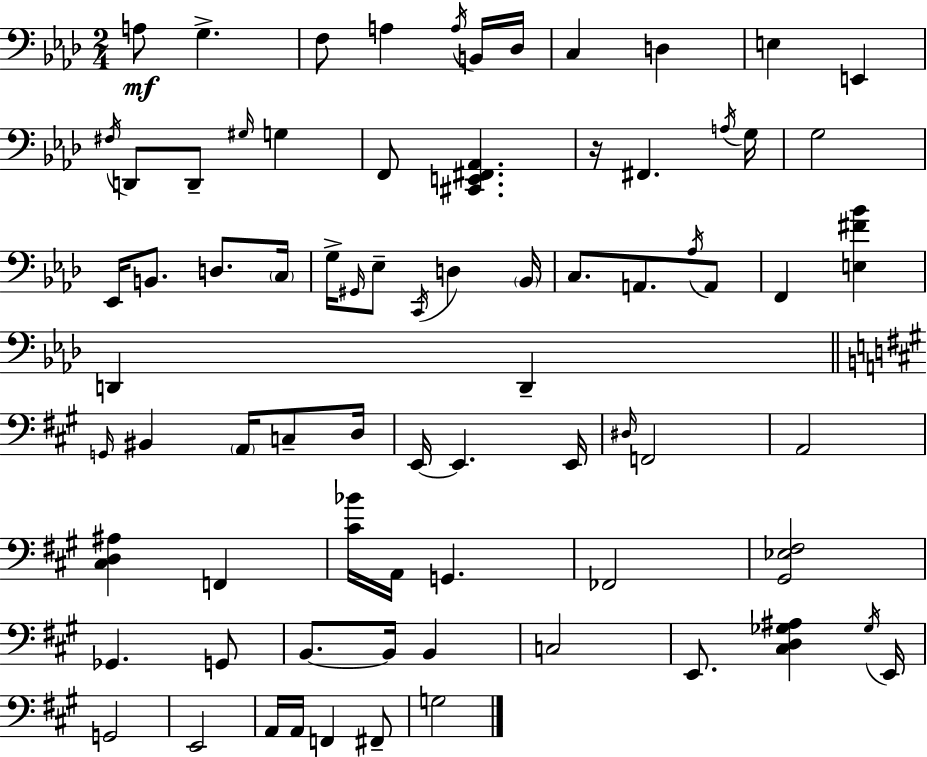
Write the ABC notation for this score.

X:1
T:
M:2/4
L:1/8
K:Fm clef=bass
!mf!=A, !accent!G,3 | F, =A,2 {/=A,/2} =B,,/2 D,/2 | C,2 =D,2 | =E,2 =E,,2 |
{/^F,/2} =D,, !tenuto!=D,, {^G,/2} =G,2 | F,, [^C,,=E,,^F,,A,,]3 | z/2 ^F,,3 {/=A,/2} G,/2 | G,4 |
E,,/2 =B,,3/2 =D,3/2 C,/2 | !accent!G,/2 {^G,,/2} !tenuto!E, {/C,,/2} =D,2 B,,/2 | C,3/2 =A,,3/2 {/_A,/2} =A,, | F,,2 [=E,^FB]2 |
=D,,2 !tenuto!=D,,2 ||
K:A clef=bass
{=G,,/2} ^B,,2 A,,/2 !tenuto!=C, D,/2 | E,,/2- E,,3 E,,/2 | {^D,/2} =F,,4 | A,,4 |
[C,D,^A,]2 =F,,2 | [C_B]/2 A,,/2 =G,,3 | _F,,4 | [G,,_E,F,]4 |
_G,,3 =G,, | B,,3/2- B,,/2 B,,2 | =C,4 | E,,3/2 [C,D,_G,^A,]2 {/_G,/2} E,,/2 |
=G,,4 | E,,4 | A,,/2 A,,/2 =F,,2 !tenuto!^F,, | =G,4 |]